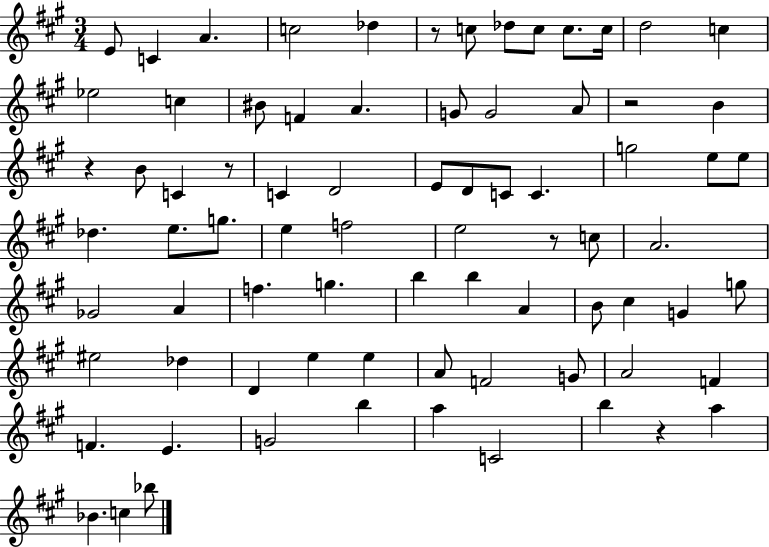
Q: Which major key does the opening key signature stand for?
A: A major